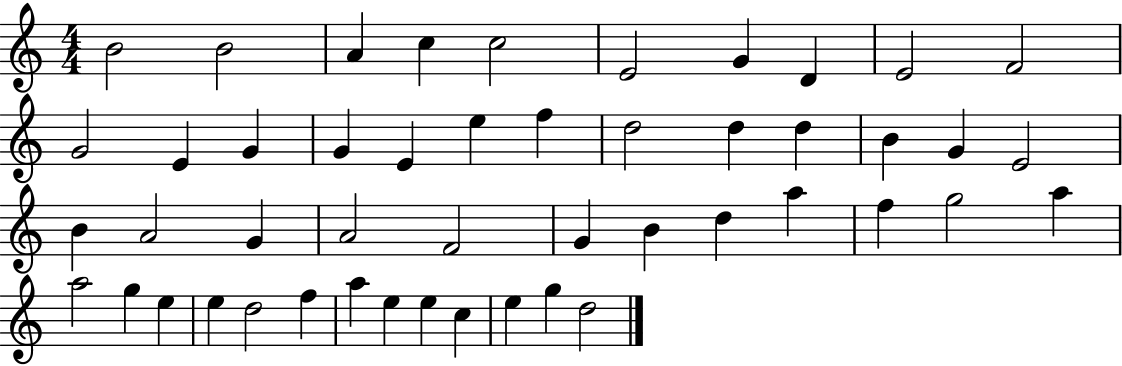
B4/h B4/h A4/q C5/q C5/h E4/h G4/q D4/q E4/h F4/h G4/h E4/q G4/q G4/q E4/q E5/q F5/q D5/h D5/q D5/q B4/q G4/q E4/h B4/q A4/h G4/q A4/h F4/h G4/q B4/q D5/q A5/q F5/q G5/h A5/q A5/h G5/q E5/q E5/q D5/h F5/q A5/q E5/q E5/q C5/q E5/q G5/q D5/h